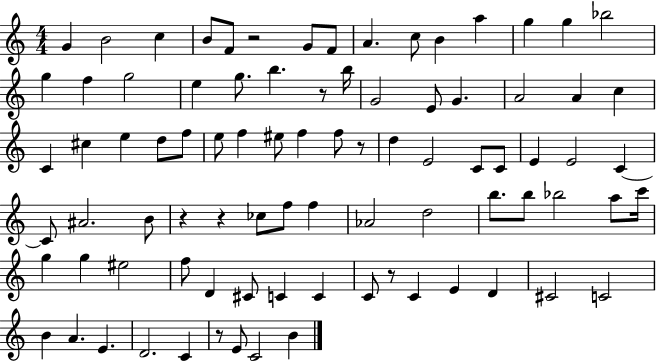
{
  \clef treble
  \numericTimeSignature
  \time 4/4
  \key c \major
  g'4 b'2 c''4 | b'8 f'8 r2 g'8 f'8 | a'4. c''8 b'4 a''4 | g''4 g''4 bes''2 | \break g''4 f''4 g''2 | e''4 g''8. b''4. r8 b''16 | g'2 e'8 g'4. | a'2 a'4 c''4 | \break c'4 cis''4 e''4 d''8 f''8 | e''8 f''4 eis''8 f''4 f''8 r8 | d''4 e'2 c'8 c'8 | e'4 e'2 c'4~ | \break c'8 ais'2. b'8 | r4 r4 ces''8 f''8 f''4 | aes'2 d''2 | b''8. b''8 bes''2 a''8 c'''16 | \break g''4 g''4 eis''2 | f''8 d'4 cis'8 c'4 c'4 | c'8 r8 c'4 e'4 d'4 | cis'2 c'2 | \break b'4 a'4. e'4. | d'2. c'4 | r8 e'8 c'2 b'4 | \bar "|."
}